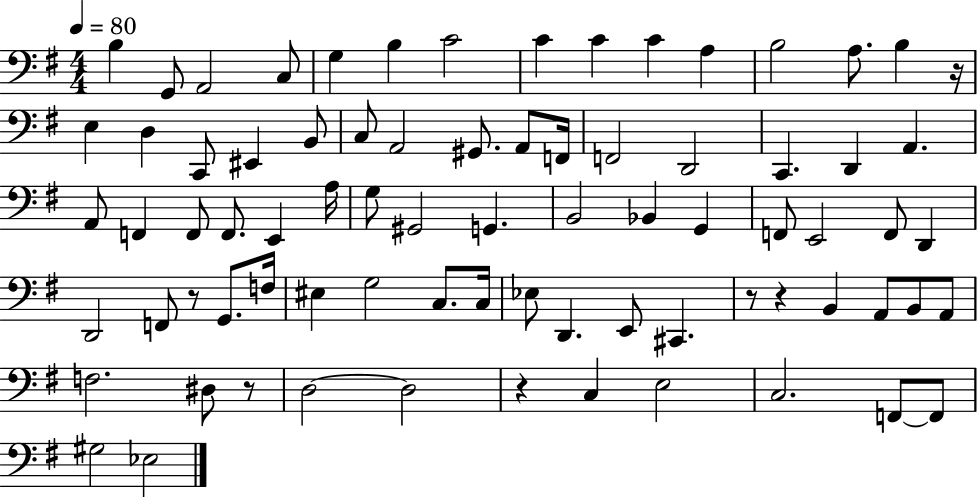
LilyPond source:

{
  \clef bass
  \numericTimeSignature
  \time 4/4
  \key g \major
  \tempo 4 = 80
  b4 g,8 a,2 c8 | g4 b4 c'2 | c'4 c'4 c'4 a4 | b2 a8. b4 r16 | \break e4 d4 c,8 eis,4 b,8 | c8 a,2 gis,8. a,8 f,16 | f,2 d,2 | c,4. d,4 a,4. | \break a,8 f,4 f,8 f,8. e,4 a16 | g8 gis,2 g,4. | b,2 bes,4 g,4 | f,8 e,2 f,8 d,4 | \break d,2 f,8 r8 g,8. f16 | eis4 g2 c8. c16 | ees8 d,4. e,8 cis,4. | r8 r4 b,4 a,8 b,8 a,8 | \break f2. dis8 r8 | d2~ d2 | r4 c4 e2 | c2. f,8~ f,8 | \break gis2 ees2 | \bar "|."
}